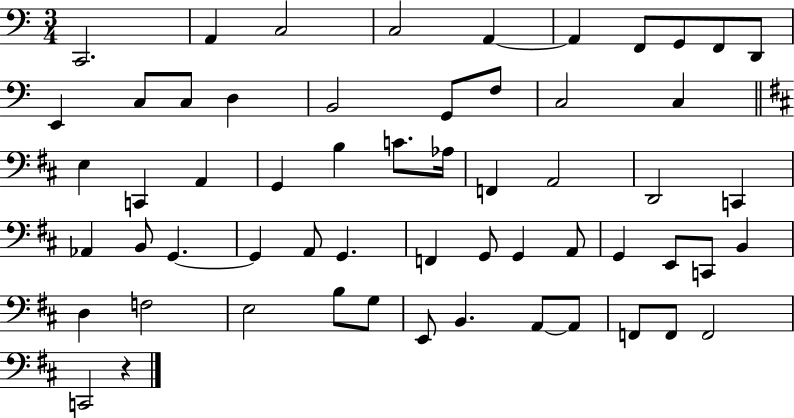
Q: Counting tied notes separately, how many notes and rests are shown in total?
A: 58